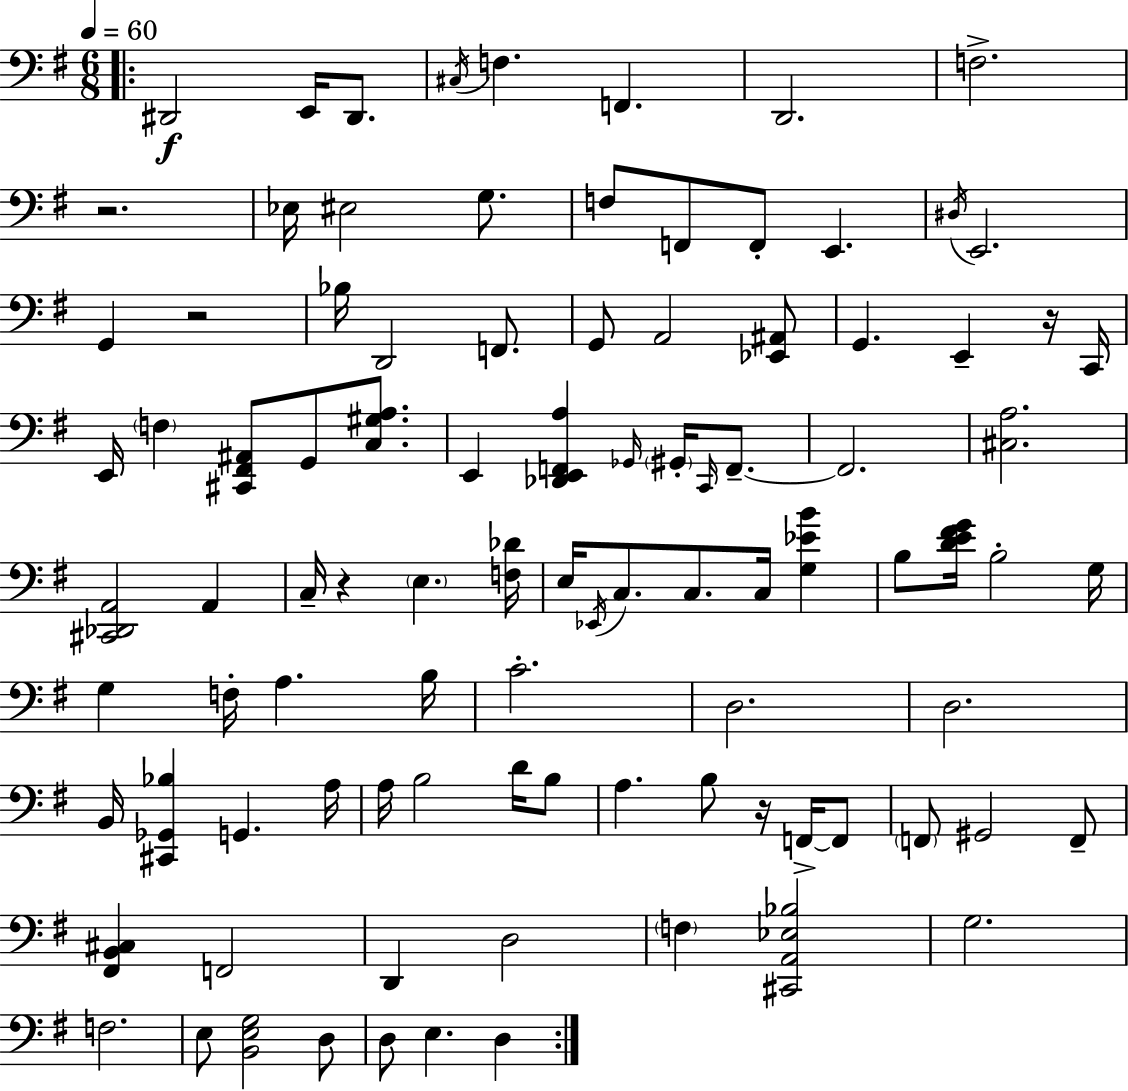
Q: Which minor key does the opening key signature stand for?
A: E minor